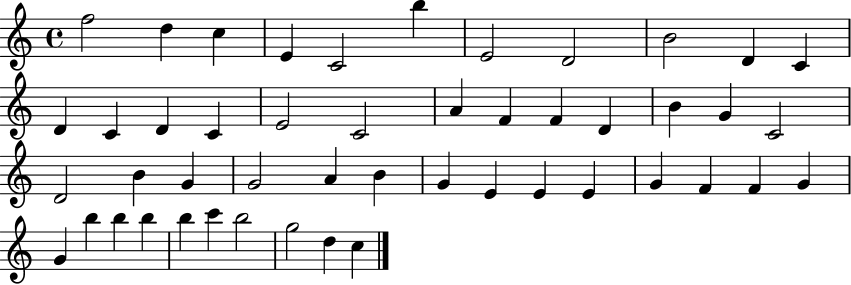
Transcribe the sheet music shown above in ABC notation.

X:1
T:
M:C
L:1/8
K:C
f4 d2 c2 | E2 C4 b2 | E4 D4 | B4 D2 C2 |
D2 C2 D2 C2 | E4 C4 | A2 F2 F2 D2 | B2 G2 C4 |
D4 B2 G2 | G4 A2 B2 | G2 E2 E2 E2 | G2 F2 F2 G2 |
G2 b2 b2 b2 | b2 c'2 b4 | g4 d2 c2 |]